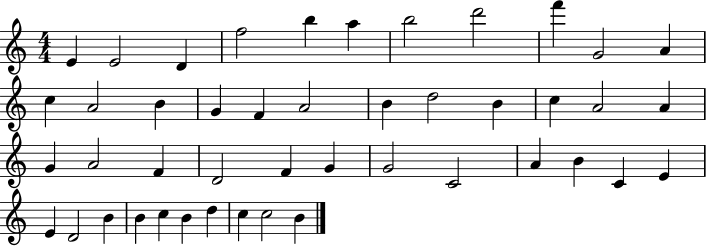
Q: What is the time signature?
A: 4/4